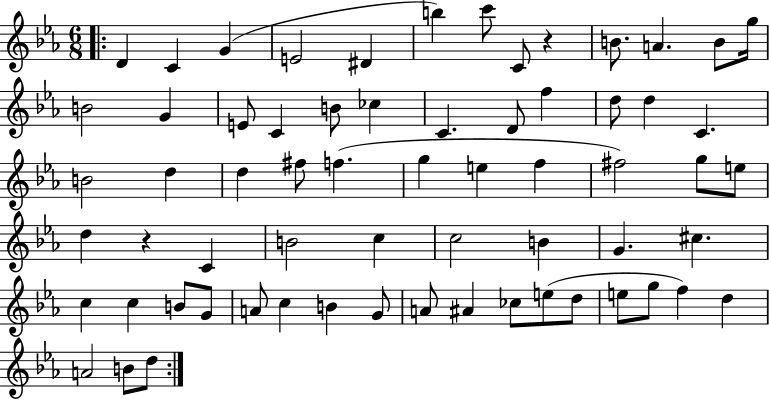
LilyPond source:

{
  \clef treble
  \numericTimeSignature
  \time 6/8
  \key ees \major
  \repeat volta 2 { \bar ".|:" d'4 c'4 g'4( | e'2 dis'4 | b''4) c'''8 c'8 r4 | b'8. a'4. b'8 g''16 | \break b'2 g'4 | e'8 c'4 b'8 ces''4 | c'4. d'8 f''4 | d''8 d''4 c'4. | \break b'2 d''4 | d''4 fis''8 f''4.( | g''4 e''4 f''4 | fis''2) g''8 e''8 | \break d''4 r4 c'4 | b'2 c''4 | c''2 b'4 | g'4. cis''4. | \break c''4 c''4 b'8 g'8 | a'8 c''4 b'4 g'8 | a'8 ais'4 ces''8 e''8( d''8 | e''8 g''8 f''4) d''4 | \break a'2 b'8 d''8 | }
}